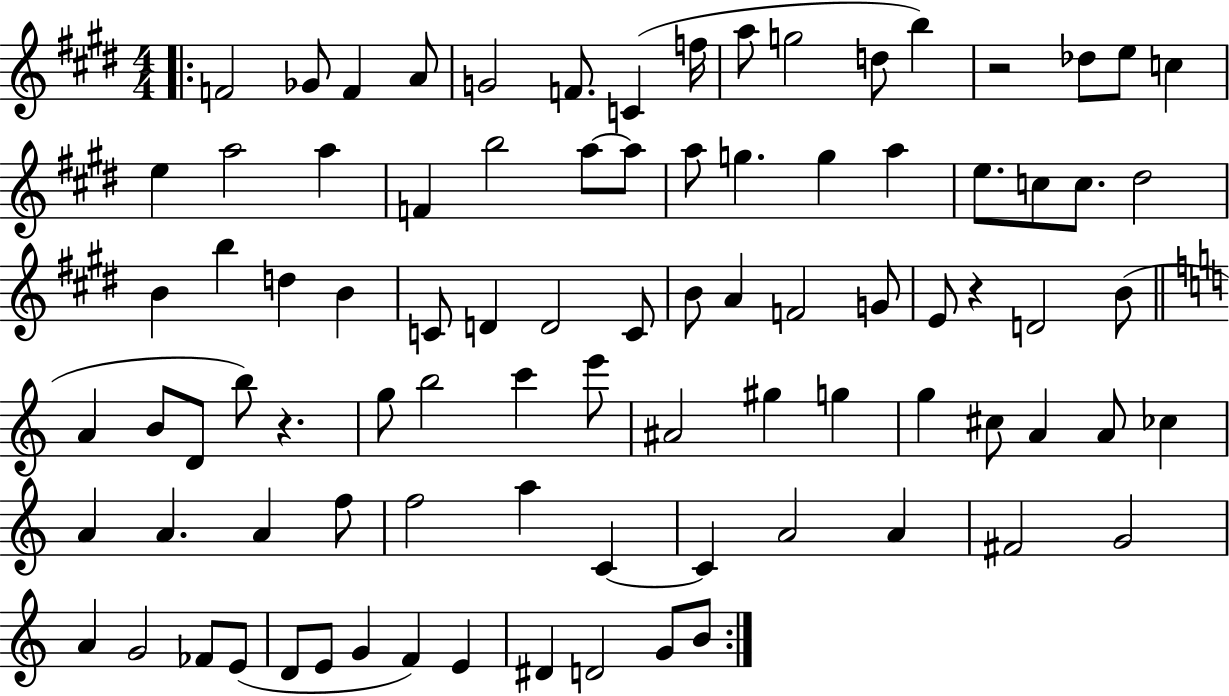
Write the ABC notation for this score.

X:1
T:
M:4/4
L:1/8
K:E
|: =F4 _G =F2 A | =G4 =F3/2 (=C2 =f/2 | a =g4 =d b2) | z4 _d e =c2 |
e2 a4 a2 | =F2 b4 a- a | a =g3 =g2 a2 | e3/2 =c =c3/2 d4 |
B2 b2 =d2 B2 | =C =D2 =D4 =C | B A2 =F4 =G | E z2 =D4 (B ||
K:C
A2 B D b) z3 | g b4 c'2 e' | ^A4 ^g2 =g2 | g2 ^c A2 A _c2 |
A2 A3 A2 f | f4 a2 C2- | C2 A4 A2 | ^F4 G4 |
A2 G4 _F (E | D E G2 F2) E2 | ^D2 =D4 G B :|